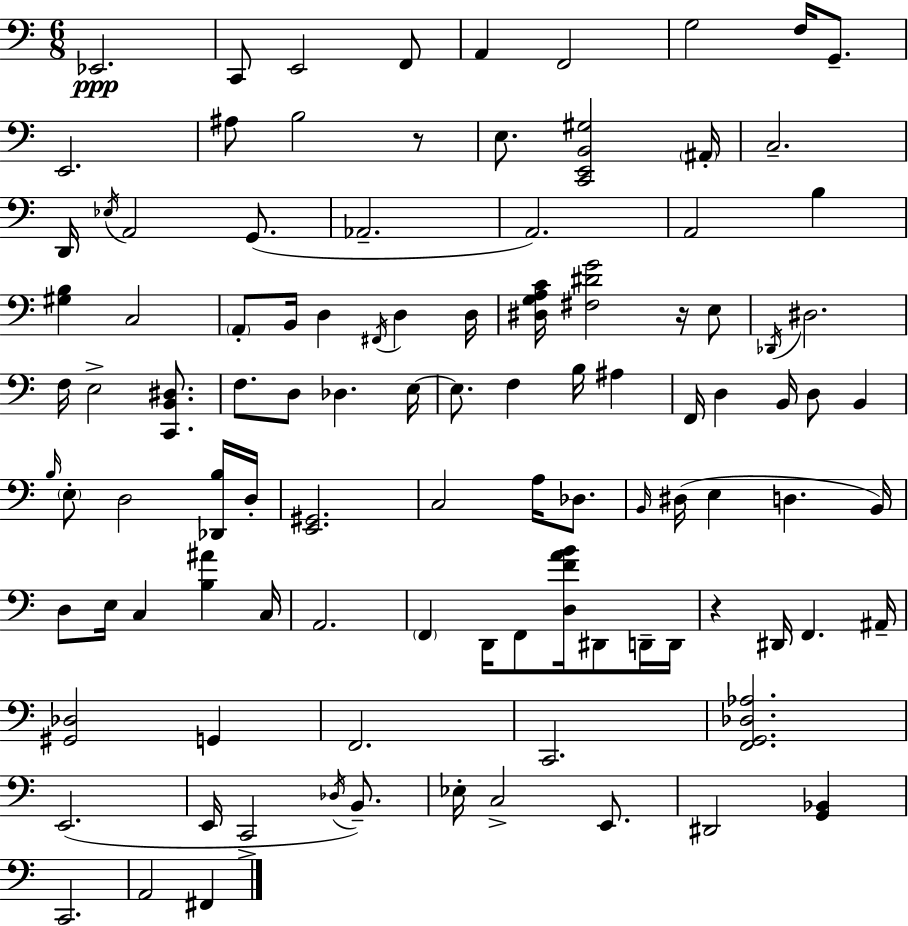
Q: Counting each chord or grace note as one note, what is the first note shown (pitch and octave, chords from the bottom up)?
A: Eb2